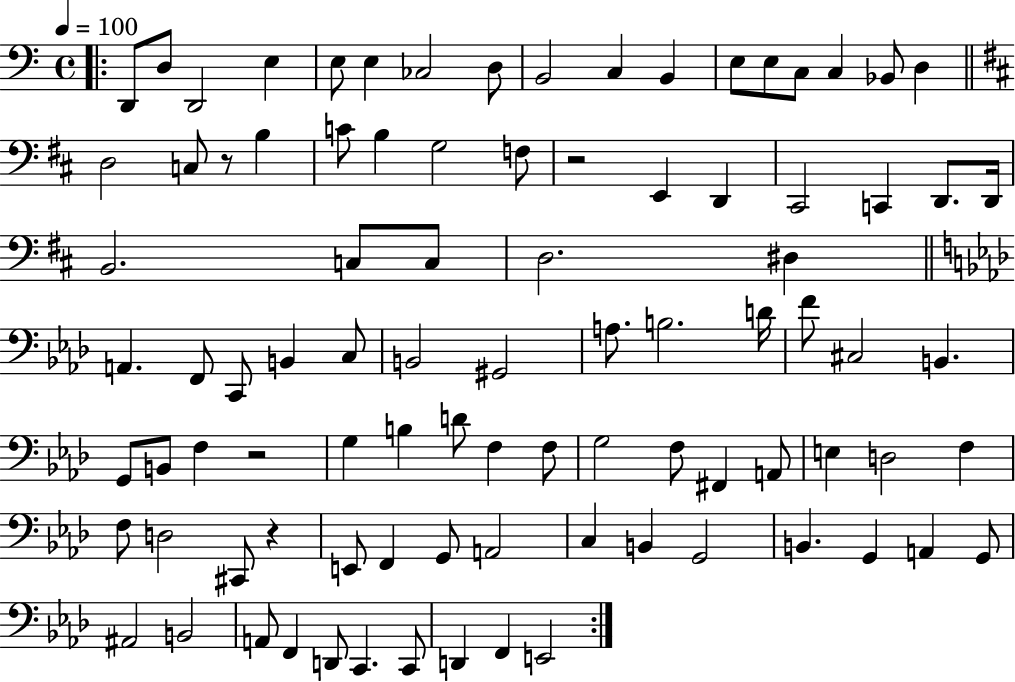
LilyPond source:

{
  \clef bass
  \time 4/4
  \defaultTimeSignature
  \key c \major
  \tempo 4 = 100
  \repeat volta 2 { \bar ".|:" d,8 d8 d,2 e4 | e8 e4 ces2 d8 | b,2 c4 b,4 | e8 e8 c8 c4 bes,8 d4 | \break \bar "||" \break \key d \major d2 c8 r8 b4 | c'8 b4 g2 f8 | r2 e,4 d,4 | cis,2 c,4 d,8. d,16 | \break b,2. c8 c8 | d2. dis4 | \bar "||" \break \key aes \major a,4. f,8 c,8 b,4 c8 | b,2 gis,2 | a8. b2. d'16 | f'8 cis2 b,4. | \break g,8 b,8 f4 r2 | g4 b4 d'8 f4 f8 | g2 f8 fis,4 a,8 | e4 d2 f4 | \break f8 d2 cis,8 r4 | e,8 f,4 g,8 a,2 | c4 b,4 g,2 | b,4. g,4 a,4 g,8 | \break ais,2 b,2 | a,8 f,4 d,8 c,4. c,8 | d,4 f,4 e,2 | }
}